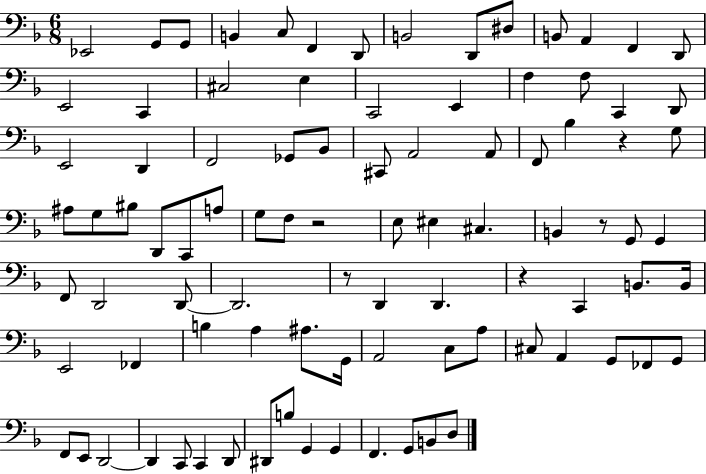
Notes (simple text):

Eb2/h G2/e G2/e B2/q C3/e F2/q D2/e B2/h D2/e D#3/e B2/e A2/q F2/q D2/e E2/h C2/q C#3/h E3/q C2/h E2/q F3/q F3/e C2/q D2/e E2/h D2/q F2/h Gb2/e Bb2/e C#2/e A2/h A2/e F2/e Bb3/q R/q G3/e A#3/e G3/e B#3/e D2/e C2/e A3/e G3/e F3/e R/h E3/e E#3/q C#3/q. B2/q R/e G2/e G2/q F2/e D2/h D2/e D2/h. R/e D2/q D2/q. R/q C2/q B2/e. B2/s E2/h Fb2/q B3/q A3/q A#3/e. G2/s A2/h C3/e A3/e C#3/e A2/q G2/e Fb2/e G2/e F2/e E2/e D2/h D2/q C2/e C2/q D2/e D#2/e B3/e G2/q G2/q F2/q. G2/e B2/e D3/e